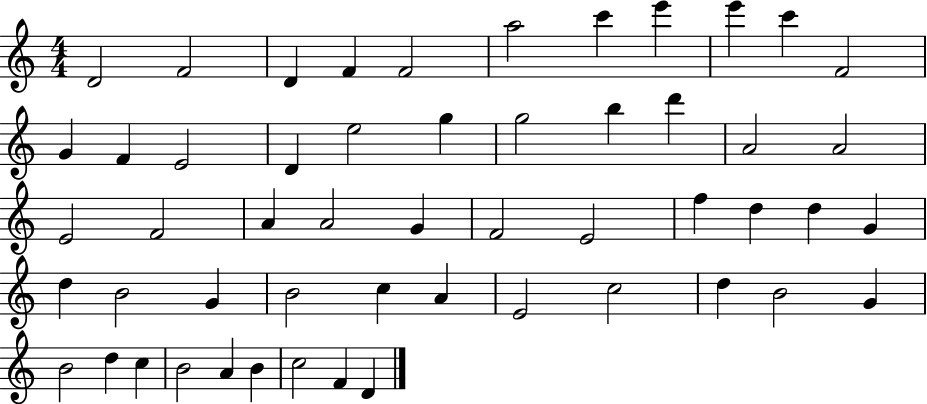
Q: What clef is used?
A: treble